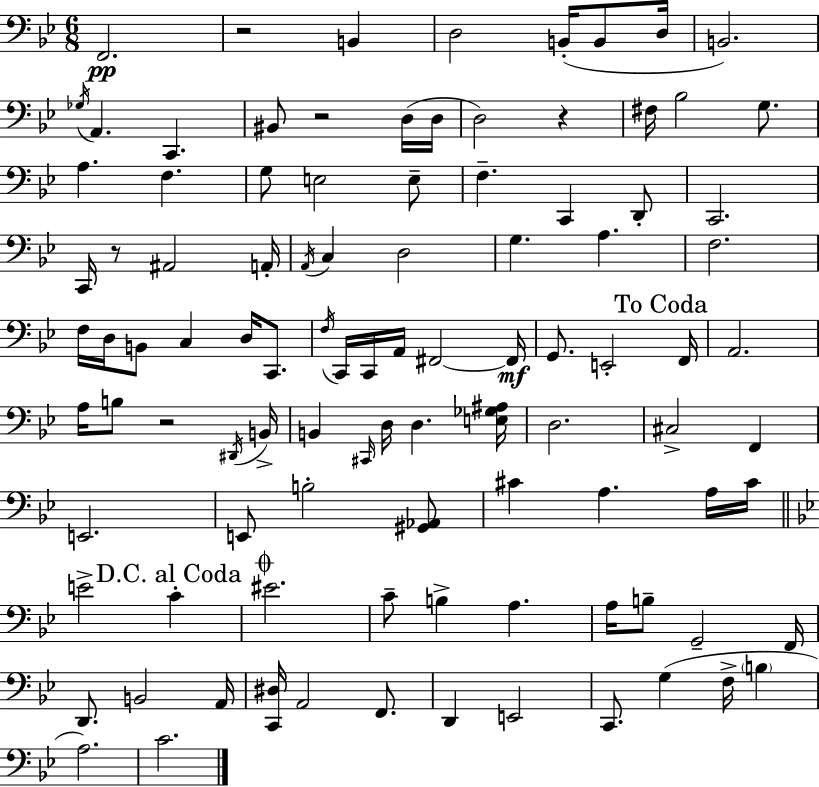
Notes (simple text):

F2/h. R/h B2/q D3/h B2/s B2/e D3/s B2/h. {Gb3/s} A2/q. C2/q. B#2/e R/h D3/s D3/s D3/h R/q F#3/s Bb3/h G3/e. A3/q. F3/q. G3/e E3/h E3/e F3/q. C2/q D2/e C2/h. C2/s R/e A#2/h A2/s {A2/s} C3/q D3/h G3/q. A3/q. F3/h. F3/s D3/s B2/e C3/q D3/s C2/e. {F3/s} C2/s C2/s A2/s F#2/h F#2/s G2/e. E2/h F2/s A2/h. A3/s B3/e R/h {D#2/s} B2/s B2/q {C#2/s} D3/s D3/q. [E3,Gb3,A#3]/s D3/h. C#3/h F2/q E2/h. E2/e B3/h [G#2,Ab2]/e C#4/q A3/q. A3/s C#4/s E4/h C4/q E#4/h. C4/e B3/q A3/q. A3/s B3/e G2/h F2/s D2/e. B2/h A2/s [C2,D#3]/s A2/h F2/e. D2/q E2/h C2/e. G3/q F3/s B3/q A3/h. C4/h.